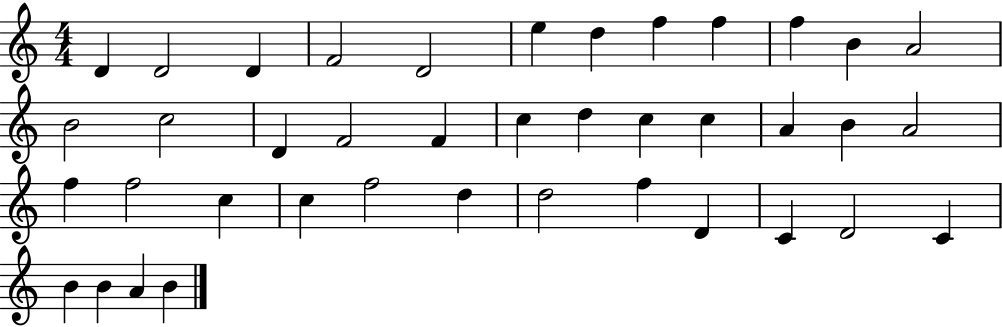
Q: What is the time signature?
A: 4/4